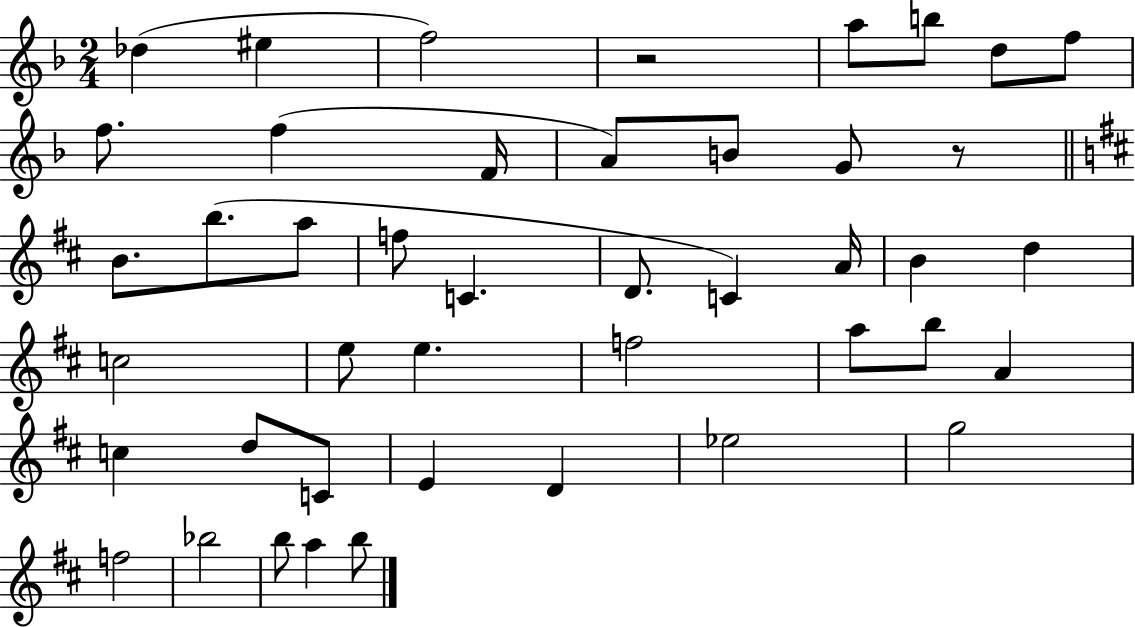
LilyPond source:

{
  \clef treble
  \numericTimeSignature
  \time 2/4
  \key f \major
  des''4( eis''4 | f''2) | r2 | a''8 b''8 d''8 f''8 | \break f''8. f''4( f'16 | a'8) b'8 g'8 r8 | \bar "||" \break \key d \major b'8. b''8.( a''8 | f''8 c'4. | d'8. c'4) a'16 | b'4 d''4 | \break c''2 | e''8 e''4. | f''2 | a''8 b''8 a'4 | \break c''4 d''8 c'8 | e'4 d'4 | ees''2 | g''2 | \break f''2 | bes''2 | b''8 a''4 b''8 | \bar "|."
}